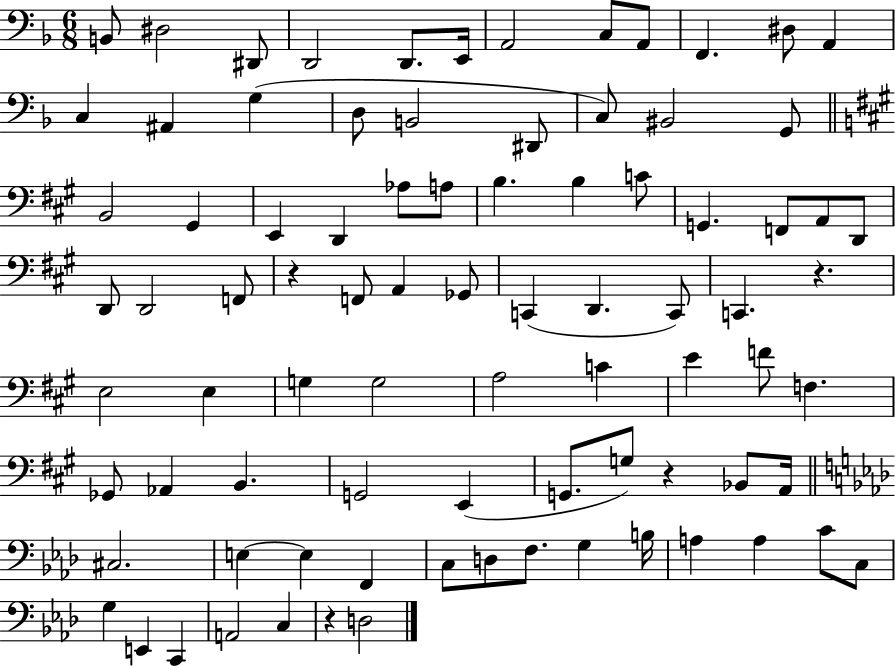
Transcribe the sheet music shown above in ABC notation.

X:1
T:
M:6/8
L:1/8
K:F clef=bass
=B,, ^D,4 ^D,, | D,,4 D,,3/2 E,,/2 | A,,4 C, A,, | F,,3 ^D, A,,2 |
C,2 ^A,,2 (G,2 | D, =B,,4 ^D,, | C,) ^B,,4 G,, ||
K:A clef=bass
B,,4 G,,2 | E,,2 D,,2 _A, =A, | B,3 B,2 =C | =G,,3 =F,, A,, D,, |
D,, D,,4 =F,, | z2 =F,, A,,2 _G,, | (=C,,2 D,,3 =C,,) | =C,,3 z3 |
E,4 E,2 | =G,2 =G,4 | A,4 =C2 | E2 =F =F,3 |
_G,, _A,,2 B,,3 | =G,,4 (E,,2 | =G,,3/2 =G,) z2 _B,, A,,/2 ||
K:Fm clef=bass
^C,6 | =E,2- =E,2 F,,2 | C, =D, F,3/2 G,2 =B,/2 | =A,2 =A,2 C C, |
G,2 =E,,2 C,,2 | =A,,4 C,2 | z2 =D,4 |]